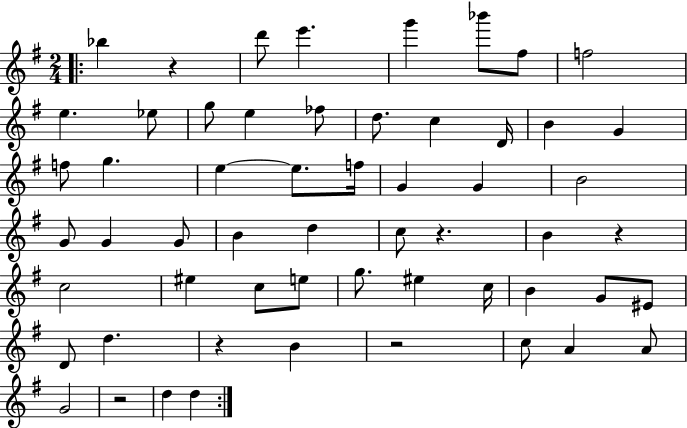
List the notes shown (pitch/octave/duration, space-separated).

Bb5/q R/q D6/e E6/q. G6/q Bb6/e F#5/e F5/h E5/q. Eb5/e G5/e E5/q Fb5/e D5/e. C5/q D4/s B4/q G4/q F5/e G5/q. E5/q E5/e. F5/s G4/q G4/q B4/h G4/e G4/q G4/e B4/q D5/q C5/e R/q. B4/q R/q C5/h E#5/q C5/e E5/e G5/e. E#5/q C5/s B4/q G4/e E#4/e D4/e D5/q. R/q B4/q R/h C5/e A4/q A4/e G4/h R/h D5/q D5/q